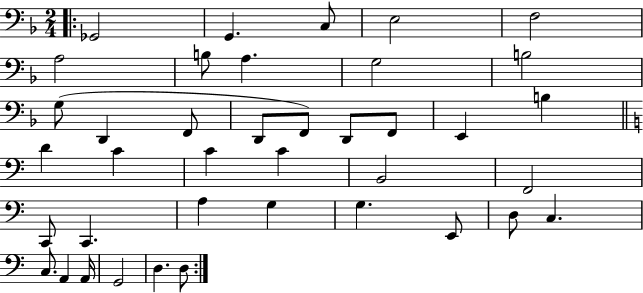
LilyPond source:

{
  \clef bass
  \numericTimeSignature
  \time 2/4
  \key f \major
  \repeat volta 2 { \bar ".|:" ges,2 | g,4. c8 | e2 | f2 | \break a2 | b8 a4. | g2 | b2 | \break g8( d,4 f,8 | d,8 f,8) d,8 f,8 | e,4 b4 | \bar "||" \break \key a \minor d'4 c'4 | c'4 c'4 | b,2 | f,2 | \break c,8 c,4. | a4 g4 | g4. e,8 | d8 c4. | \break c8. a,4 a,16 | g,2 | d4. d8 | }
}